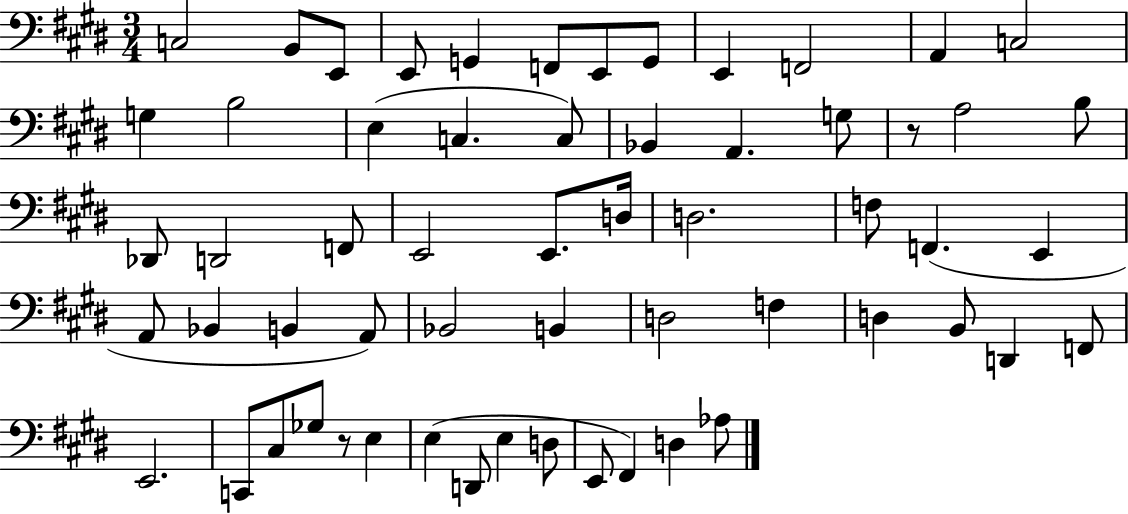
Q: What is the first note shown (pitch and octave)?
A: C3